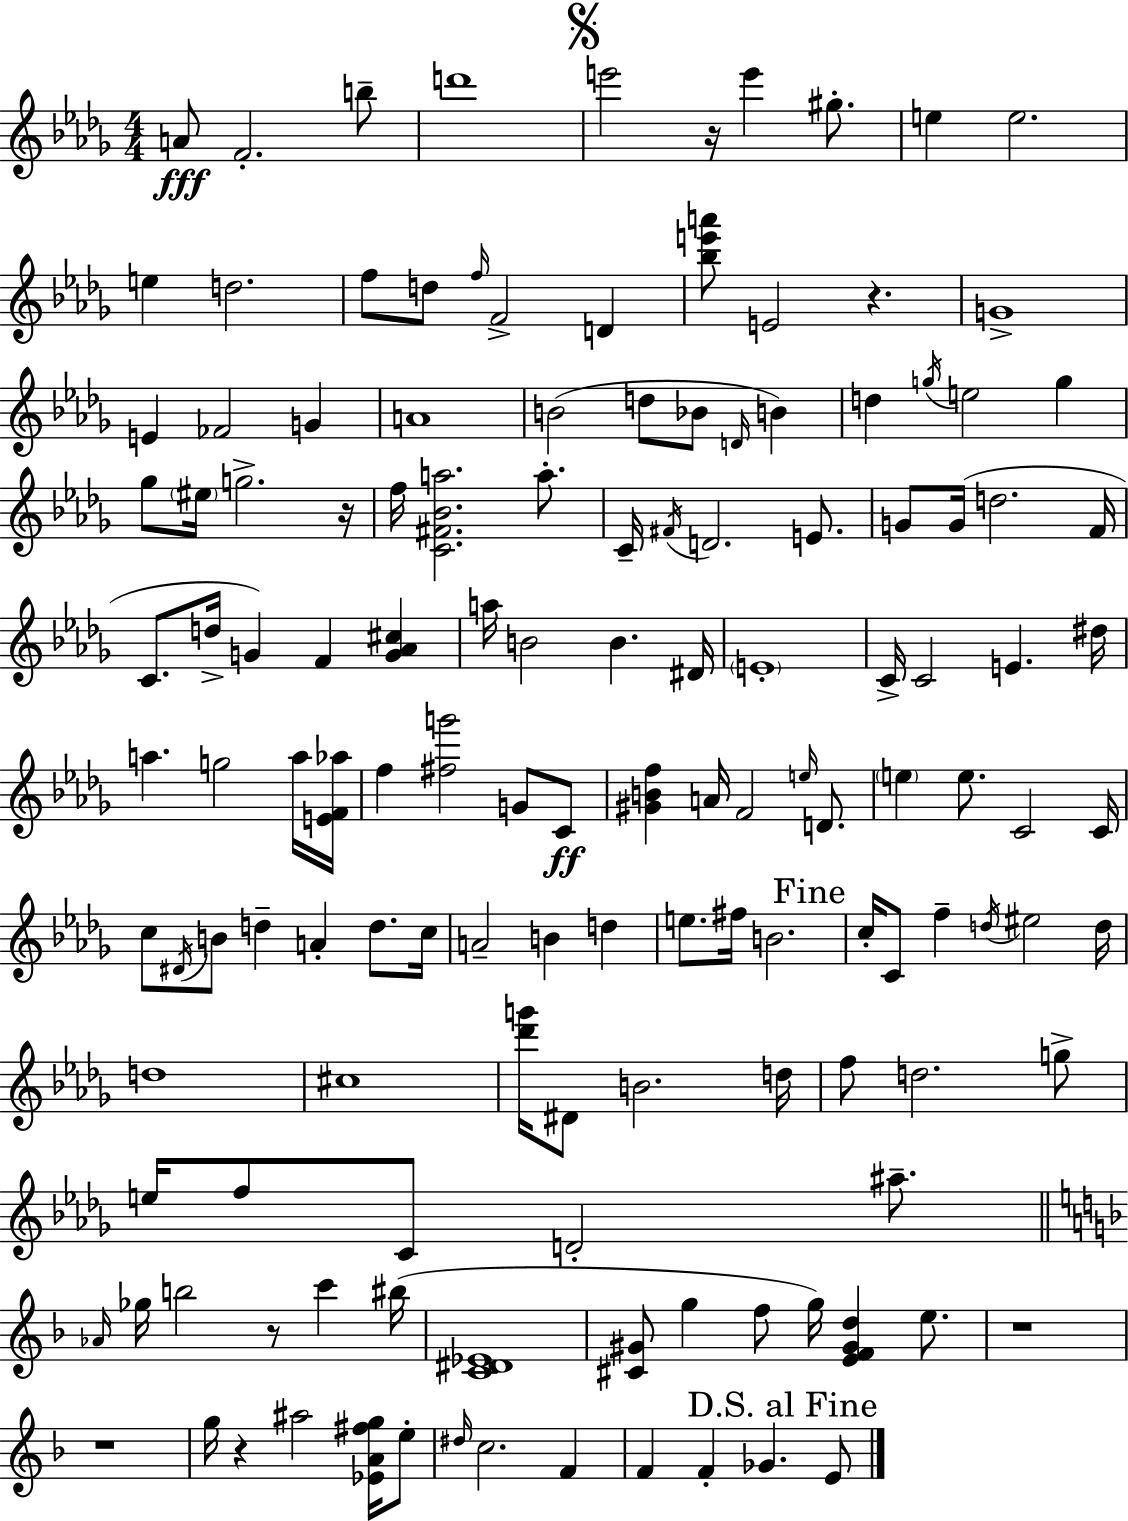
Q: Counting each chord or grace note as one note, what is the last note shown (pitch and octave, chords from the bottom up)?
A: E4